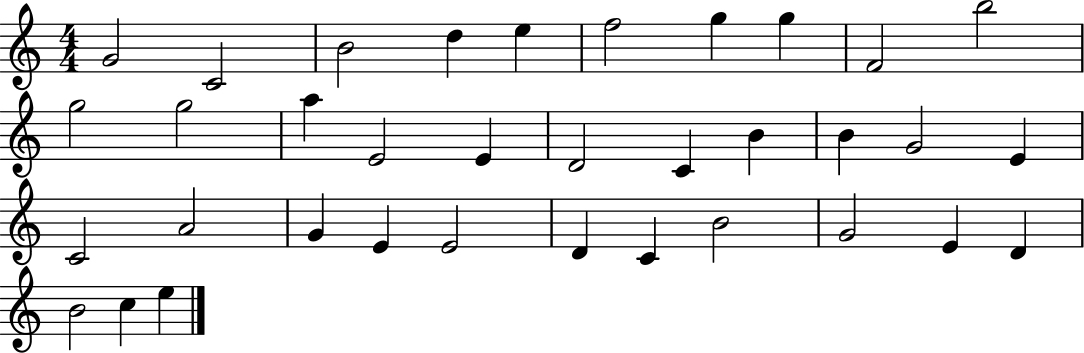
{
  \clef treble
  \numericTimeSignature
  \time 4/4
  \key c \major
  g'2 c'2 | b'2 d''4 e''4 | f''2 g''4 g''4 | f'2 b''2 | \break g''2 g''2 | a''4 e'2 e'4 | d'2 c'4 b'4 | b'4 g'2 e'4 | \break c'2 a'2 | g'4 e'4 e'2 | d'4 c'4 b'2 | g'2 e'4 d'4 | \break b'2 c''4 e''4 | \bar "|."
}